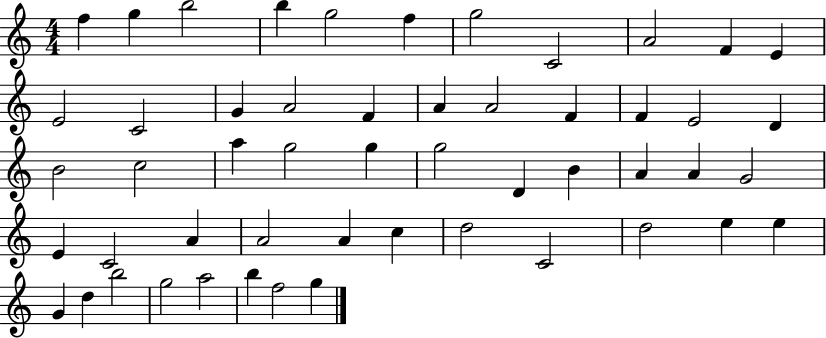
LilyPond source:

{
  \clef treble
  \numericTimeSignature
  \time 4/4
  \key c \major
  f''4 g''4 b''2 | b''4 g''2 f''4 | g''2 c'2 | a'2 f'4 e'4 | \break e'2 c'2 | g'4 a'2 f'4 | a'4 a'2 f'4 | f'4 e'2 d'4 | \break b'2 c''2 | a''4 g''2 g''4 | g''2 d'4 b'4 | a'4 a'4 g'2 | \break e'4 c'2 a'4 | a'2 a'4 c''4 | d''2 c'2 | d''2 e''4 e''4 | \break g'4 d''4 b''2 | g''2 a''2 | b''4 f''2 g''4 | \bar "|."
}